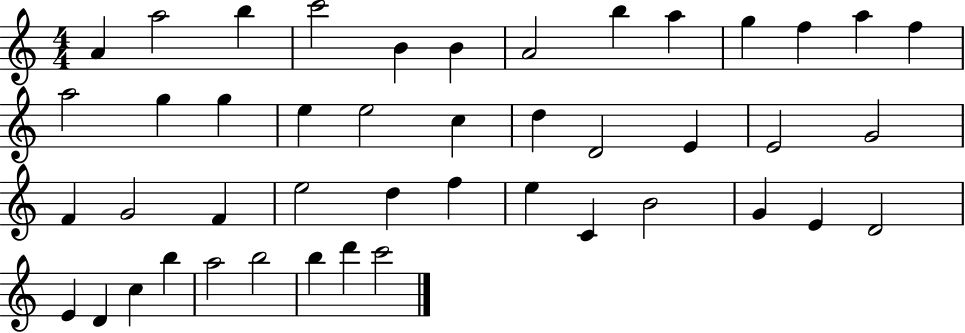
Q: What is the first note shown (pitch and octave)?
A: A4